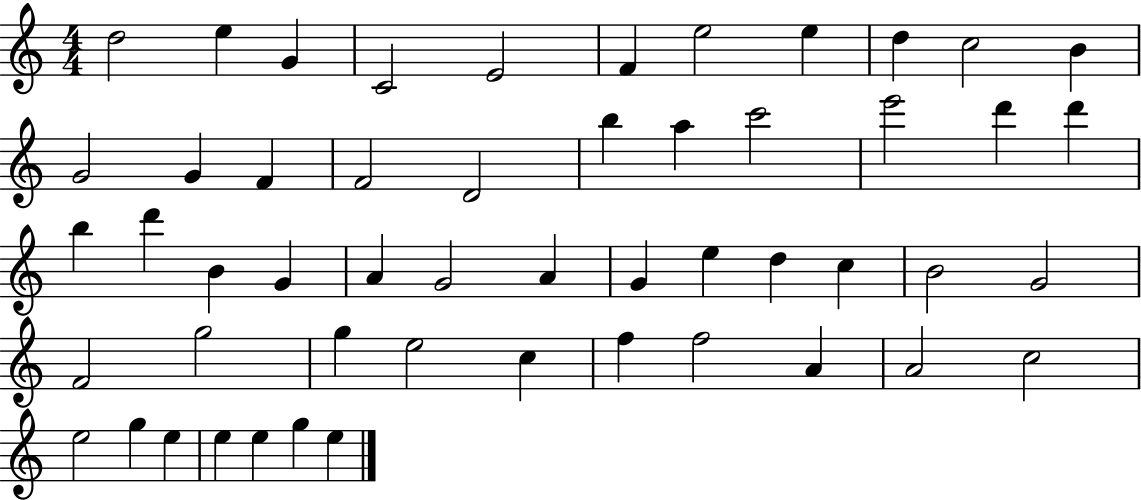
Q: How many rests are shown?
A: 0